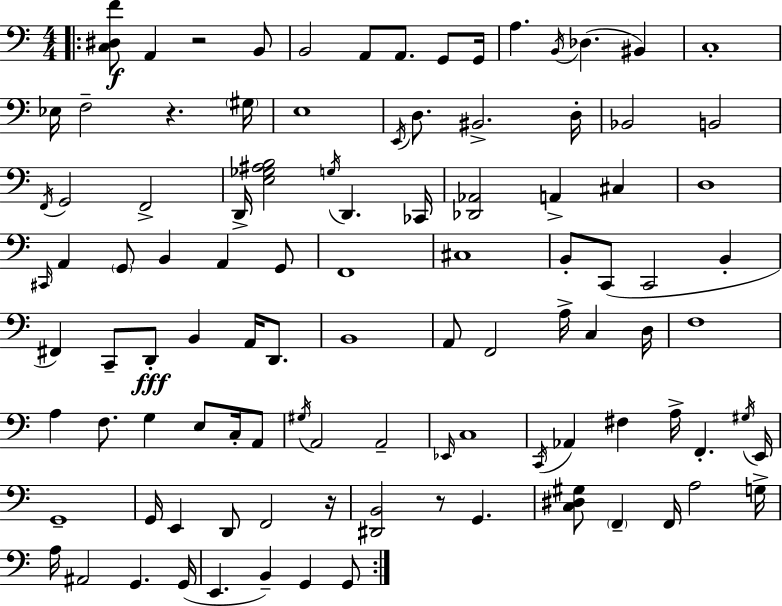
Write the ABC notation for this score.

X:1
T:
M:4/4
L:1/8
K:C clef=bass
|: !f![C,^D,F] A,,2 z4 B,, | B,,4 A,, A,,3/2 G,, G,,/2 | A,3 {/B,,/2} (_D,3 ^B,,2) | .C,8 |
_E,/2 !tenuto!F,4 z3 ^G,/2 | E,8 | {/E,,/2} D,3/2 !accent!^B,,6 .D,/2 | _B,,4 =B,,4 |
{/F,,/2} G,,4 !accent!F,,4 | !accent!D,,/2 [E,_G,^A,B,]4 {/=G,/2} D,,3 _C,,/2 | [_D,,_A,,]4 !accent!=A,,2 ^C,2 | D,8 |
{^C,,/2} A,,2 G,, B,,2 A,,2 G,, | F,,8 | ^C,8 | .B,, (C,, C,,4 .B,,2 |
^F,,2) !tenuto!C,, !fff!.D,, B,,2 A,,/2 D,,3/2 | B,,8 | A,, F,,4 !accent!A,/2 C,2 D,/2 | F,8 |
A,2 F,3/2 G,2 E, .C,/2 A,, | {/^G,/2} A,,4 !tenuto!A,,4 | {_E,,/2} C,8 | {/C,,/2} _A,,2 ^F,2 !accent!=A,/2 .=F,,3 {/^G,/2} E,,/2 |
!tenuto!G,,8 | G,,/2 E,,2 D,, F,,4 z/2 | [^D,,B,,]4 z G,,3 | [C,^D,^G,] !tenuto!F,,2 F,,/2 A,4 !accent!=G,/2 |
A,/2 ^A,,4 G,,3 (G,,/2 | E,,3 !tenuto!B,,2) G,,2 G,, :|